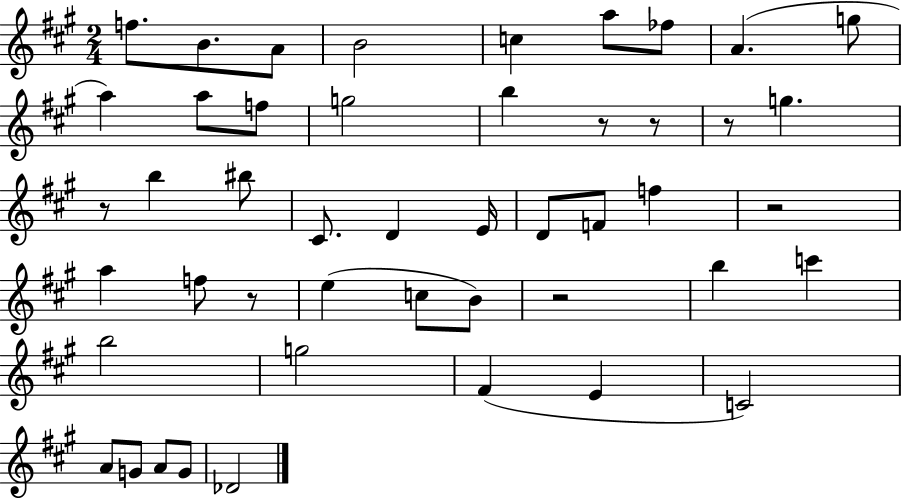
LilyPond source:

{
  \clef treble
  \numericTimeSignature
  \time 2/4
  \key a \major
  f''8. b'8. a'8 | b'2 | c''4 a''8 fes''8 | a'4.( g''8 | \break a''4) a''8 f''8 | g''2 | b''4 r8 r8 | r8 g''4. | \break r8 b''4 bis''8 | cis'8. d'4 e'16 | d'8 f'8 f''4 | r2 | \break a''4 f''8 r8 | e''4( c''8 b'8) | r2 | b''4 c'''4 | \break b''2 | g''2 | fis'4( e'4 | c'2) | \break a'8 g'8 a'8 g'8 | des'2 | \bar "|."
}